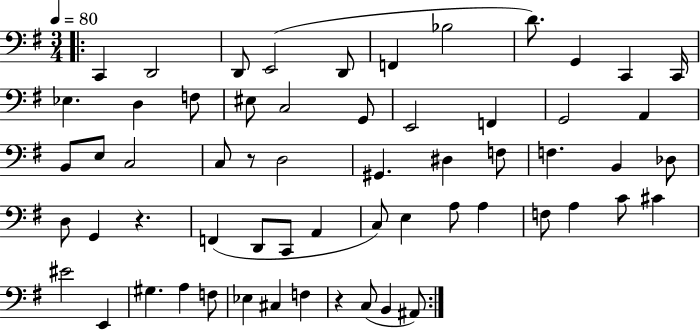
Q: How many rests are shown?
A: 3